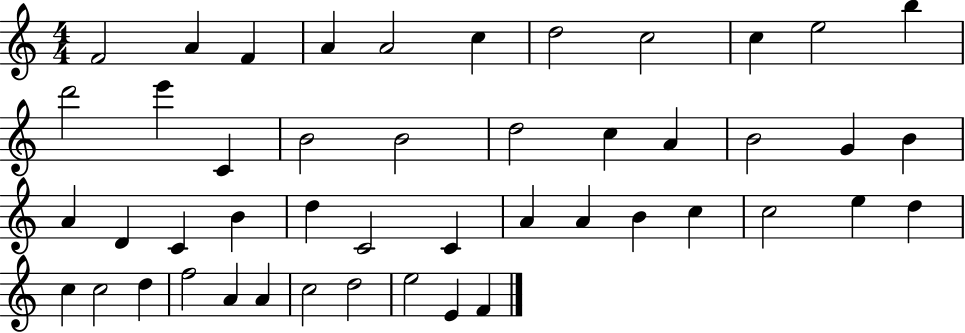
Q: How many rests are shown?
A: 0